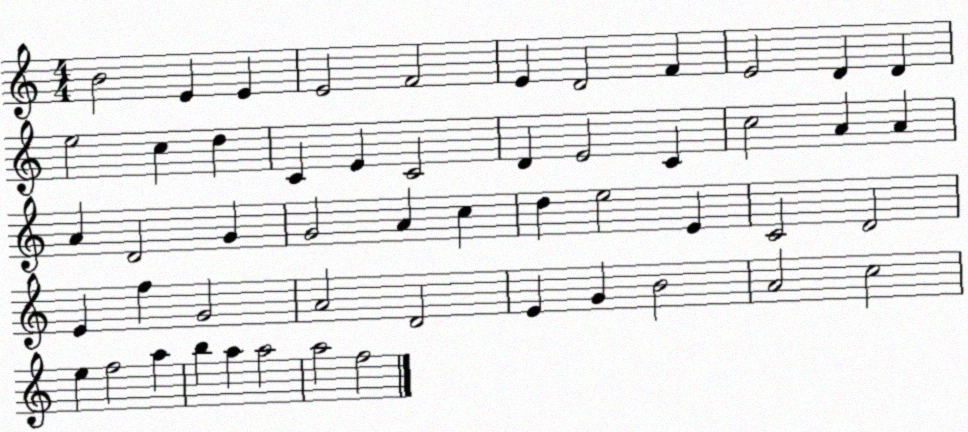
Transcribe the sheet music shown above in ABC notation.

X:1
T:
M:4/4
L:1/8
K:C
B4 E2 E2 | E4 F4 | E2 D4 F2 | E4 D2 D2 |
e4 c2 d2 | C2 E2 C4 | D2 E4 C2 | c4 A2 A2 |
A2 D4 G2 | G4 A2 c2 | d2 e4 E2 | C4 D4 |
E2 f2 G4 | A4 D4 | E2 G2 B4 | A4 c4 |
e2 f4 a2 | b2 a2 a4 | a4 f4 |]